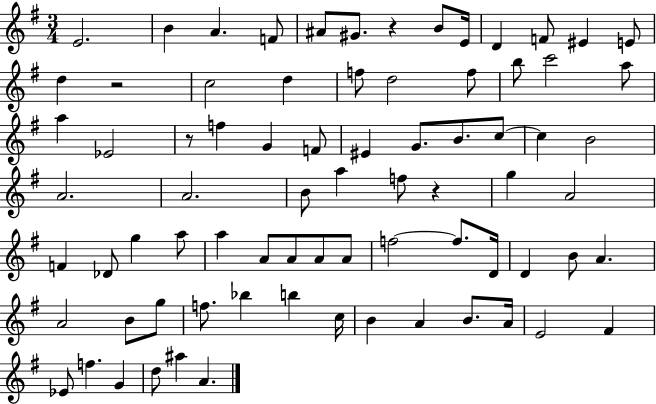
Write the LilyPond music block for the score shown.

{
  \clef treble
  \numericTimeSignature
  \time 3/4
  \key g \major
  e'2. | b'4 a'4. f'8 | ais'8 gis'8. r4 b'8 e'16 | d'4 f'8 eis'4 e'8 | \break d''4 r2 | c''2 d''4 | f''8 d''2 f''8 | b''8 c'''2 a''8 | \break a''4 ees'2 | r8 f''4 g'4 f'8 | eis'4 g'8. b'8. c''8~ | c''4 b'2 | \break a'2. | a'2. | b'8 a''4 f''8 r4 | g''4 a'2 | \break f'4 des'8 g''4 a''8 | a''4 a'8 a'8 a'8 a'8 | f''2~ f''8. d'16 | d'4 b'8 a'4. | \break a'2 b'8 g''8 | f''8. bes''4 b''4 c''16 | b'4 a'4 b'8. a'16 | e'2 fis'4 | \break ees'8 f''4. g'4 | d''8 ais''4 a'4. | \bar "|."
}